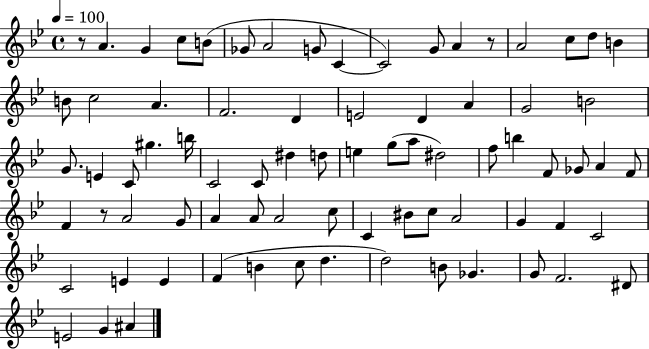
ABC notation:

X:1
T:
M:C
L:1/8
Q:1/4=100
K:Bb
z A3 G2 c (=B | _G A4 =G C2- | C4) G A2 z | A4 c d =B2 |
=B c4 A3 | F6 D2 | =E4 D2 A2 | G4 =B4 |
G3/2 =E2 C ^g3 =b/2 | C4 C ^d2 =d | =e2 (g a ^d4) | f =b2 F _G A2 F |
F2 z A4 G | A2 A A4 c | C2 ^B c A4 | G2 F2 C4 |
C4 =E2 =E2 | (F2 =B2 c d3 | d4) =B _G3 | G F6 ^D |
=E4 G2 ^A2 |]